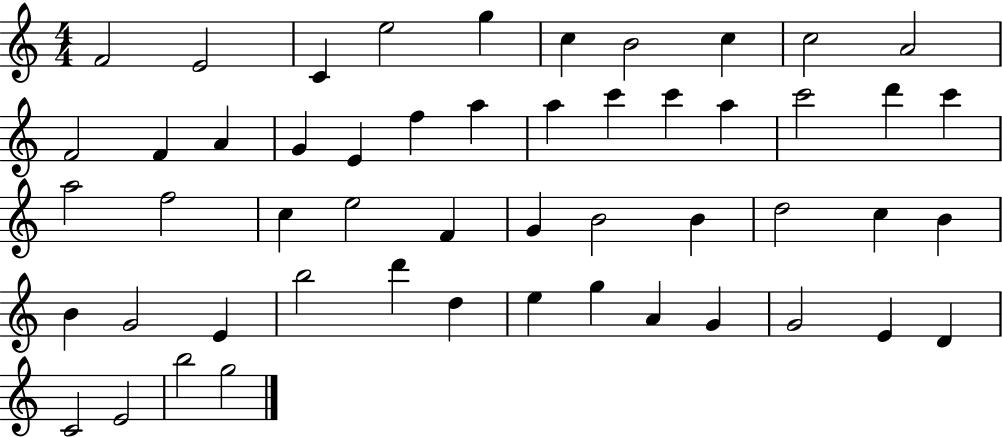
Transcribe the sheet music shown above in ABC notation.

X:1
T:
M:4/4
L:1/8
K:C
F4 E4 | C2 e4 g2 | c2 B4 c2 | c4 A4 |
F4 F2 A2 | G2 E2 f2 a2 | a2 c'2 c'2 a2 | c'4 d'2 c'2 |
a4 f4 | c2 e4 F2 | G2 B4 B2 | d4 c2 B2 |
B2 G4 E2 | b4 d'2 d2 | e2 g2 A2 G2 | G4 E2 D2 |
C4 E4 | b4 g4 |]